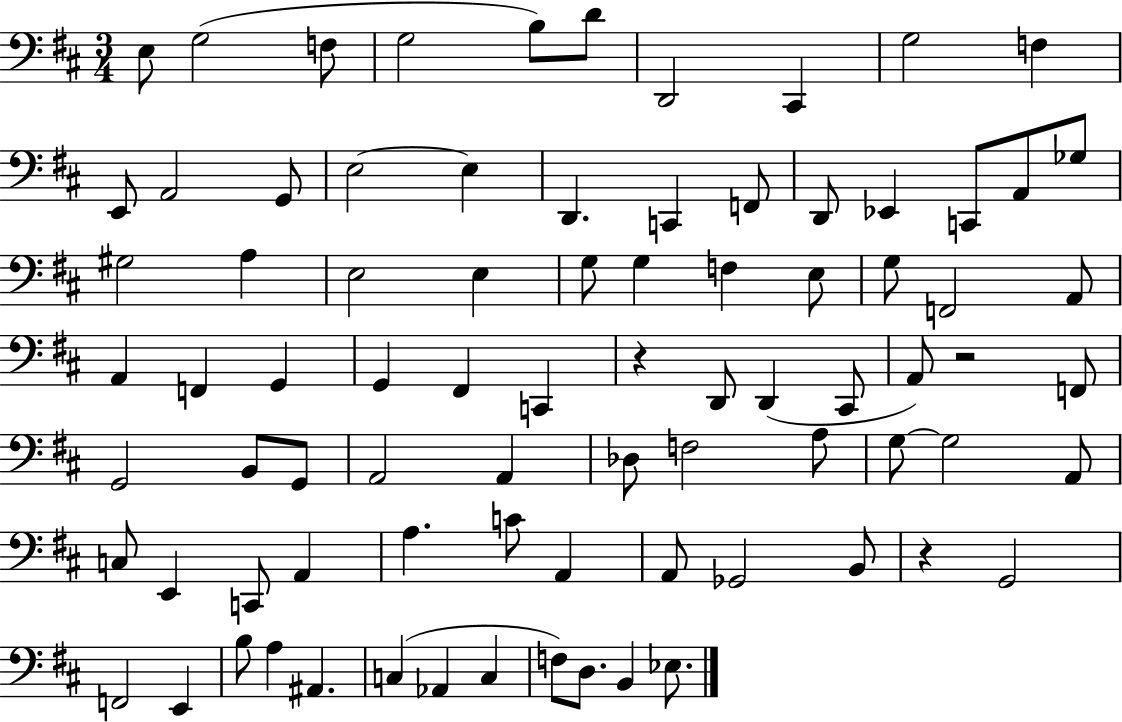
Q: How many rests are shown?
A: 3